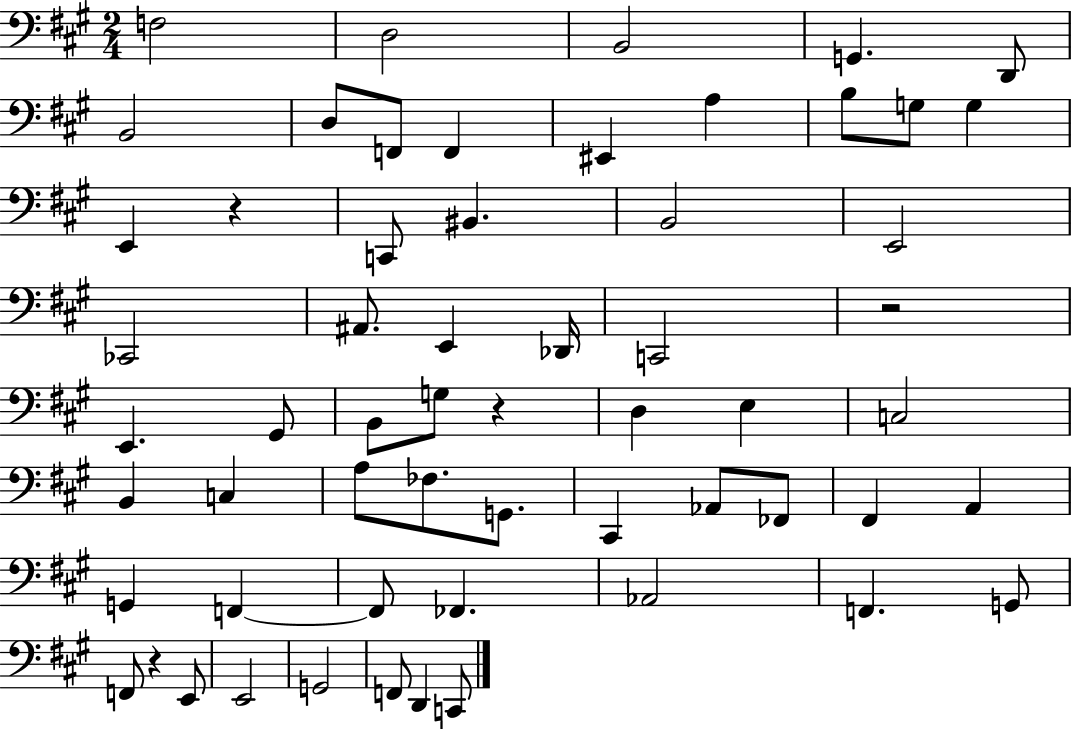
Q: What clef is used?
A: bass